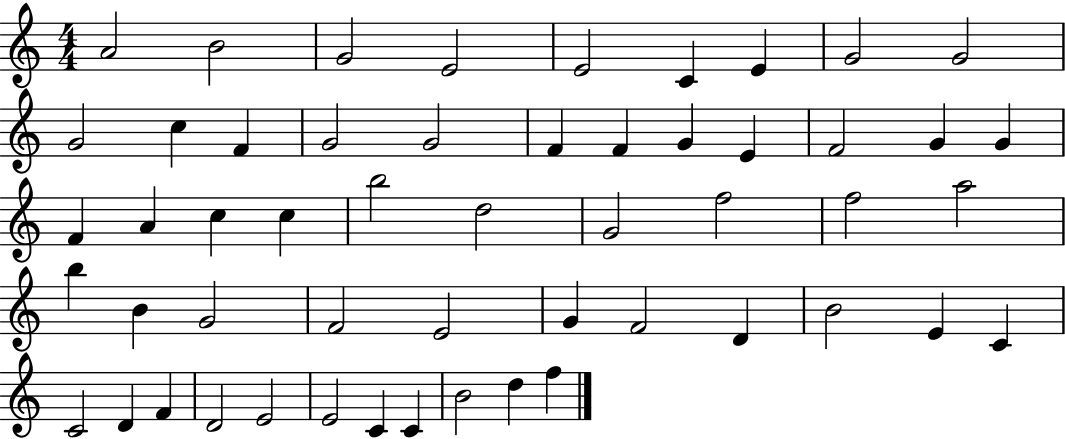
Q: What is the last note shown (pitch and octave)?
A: F5